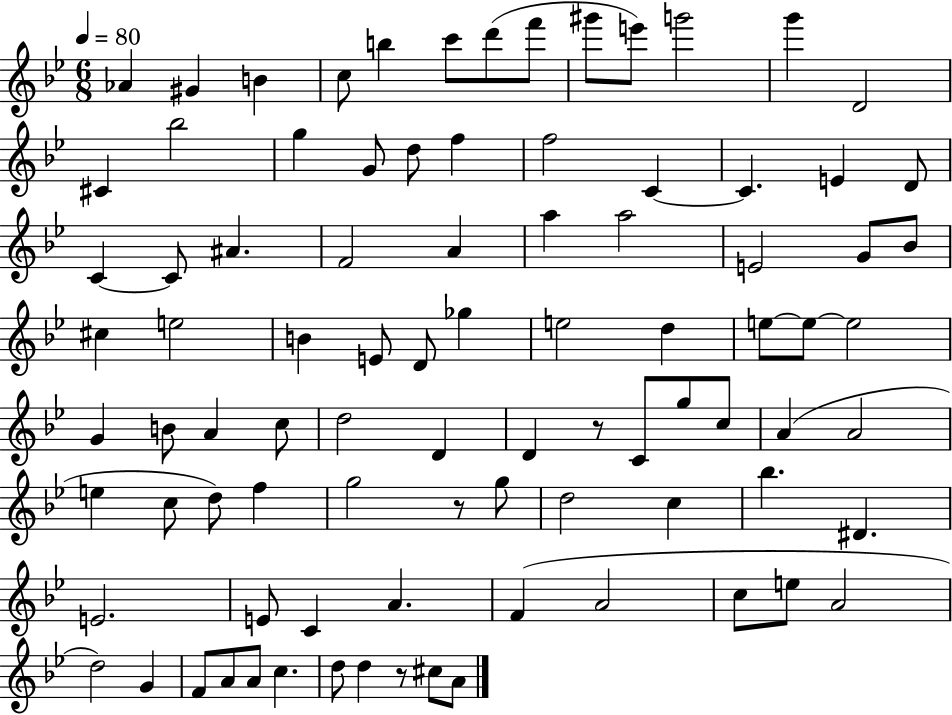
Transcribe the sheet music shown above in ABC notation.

X:1
T:
M:6/8
L:1/8
Q:1/4=80
K:Bb
_A2 ^G2 =B2 | c =b2 c' (d' f' | ^g' =e') =g'4 | g'2 D4 |
^C2 b4 | g2 G d f2 | f4 C2- | C3 =E2 D |
C2- C ^A3 | F4 A2 | a2 a4 | =E4 G B |
^c2 =e4 | =B2 =E D _g2 | =e4 d2 | =e- =e- =e4 |
G2 =B A2 c | d4 D2 | D2 z C g c | (A2 A4 |
=e2 c d) f2 | g4 z g | d4 c2 | b3 ^D3 |
=E6 | =E C2 A3 | (F2 A4 | c =e A4 |
d4) G2 | F A A c3 | d d2 z ^c A |]